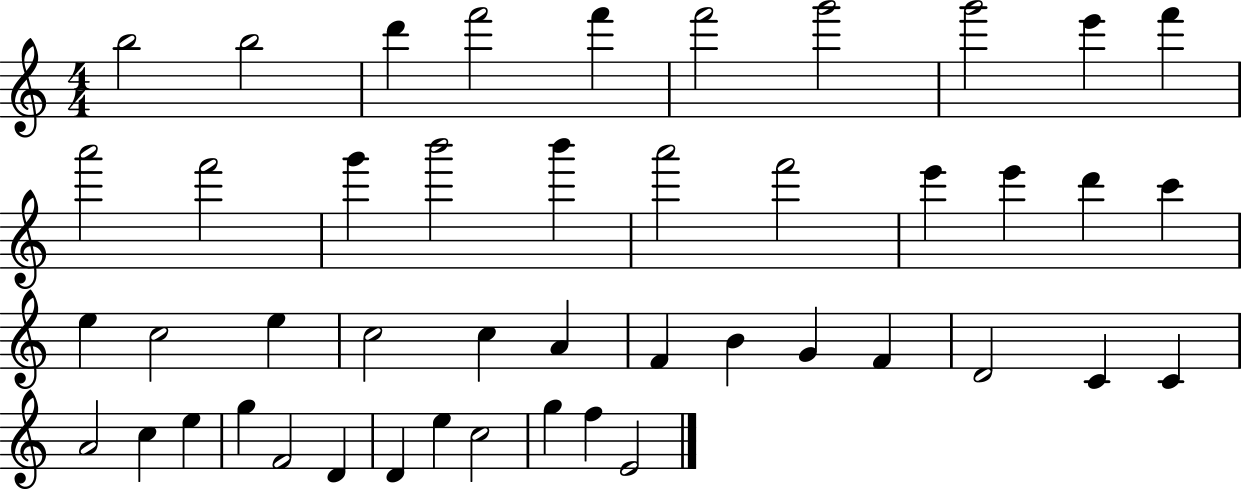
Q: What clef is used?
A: treble